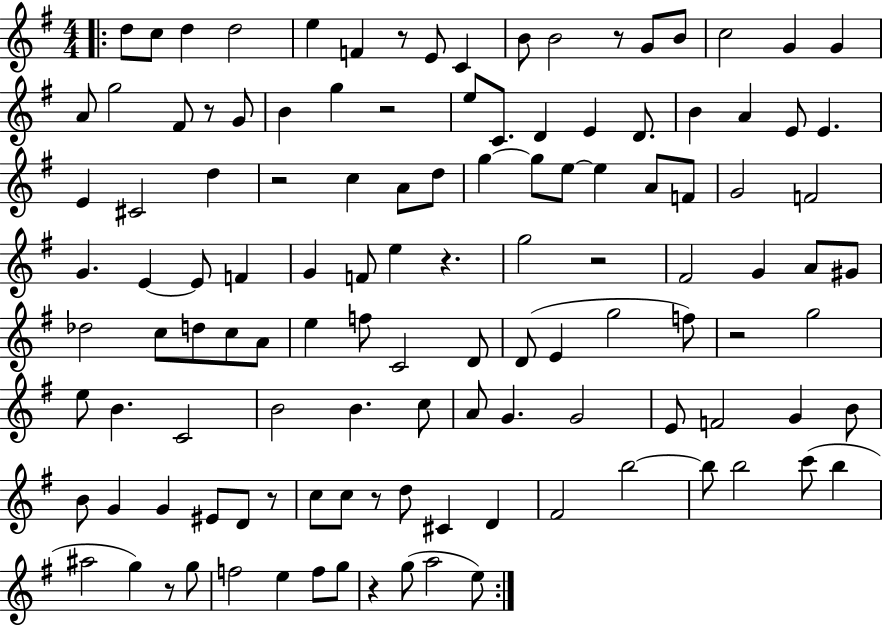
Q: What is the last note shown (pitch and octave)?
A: E5